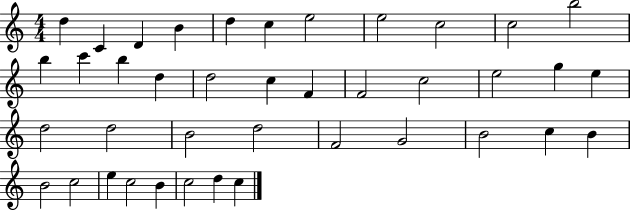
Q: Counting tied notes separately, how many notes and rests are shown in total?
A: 40